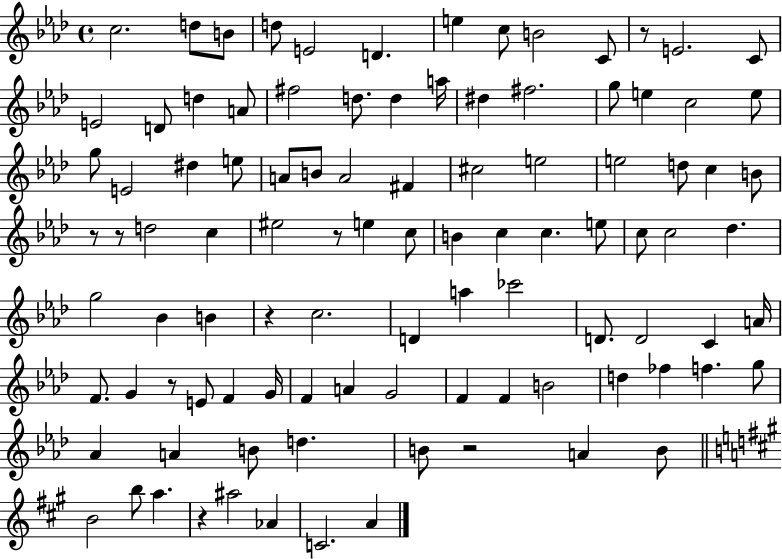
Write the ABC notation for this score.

X:1
T:
M:C
L:1/8
K:Ab
c6 =d =B | =d =E4 =D3 | =e2 c =B4 C | z =E6 C |
=E4 =D =d2 =A | ^f4 =d3/2 =d2 =a/2 | ^d2 ^f6 | g =e2 c4 =e |
g =E4 ^d2 =e | =A =B =A4 ^F2 | ^c4 =e4 | =e4 =d c2 =B |
z z =d4 c2 | ^e4 z =e2 c | =B2 c2 c3 =e | c c4 d3 |
g4 B2 =B2 | z2 c6 | =D2 =a2 _c'4 | =D3/2 =D4 C2 =A/2 |
F3/2 G2 z =E F2 G/2 | F2 =A2 G4 | F2 F2 =B4 | =d2 _f2 =f3 g |
A2 =A2 =B =d3 | =B z4 =A2 =B ||
K:A
B4 b a3 | z2 ^a4 _A2 | =C6 A2 |]